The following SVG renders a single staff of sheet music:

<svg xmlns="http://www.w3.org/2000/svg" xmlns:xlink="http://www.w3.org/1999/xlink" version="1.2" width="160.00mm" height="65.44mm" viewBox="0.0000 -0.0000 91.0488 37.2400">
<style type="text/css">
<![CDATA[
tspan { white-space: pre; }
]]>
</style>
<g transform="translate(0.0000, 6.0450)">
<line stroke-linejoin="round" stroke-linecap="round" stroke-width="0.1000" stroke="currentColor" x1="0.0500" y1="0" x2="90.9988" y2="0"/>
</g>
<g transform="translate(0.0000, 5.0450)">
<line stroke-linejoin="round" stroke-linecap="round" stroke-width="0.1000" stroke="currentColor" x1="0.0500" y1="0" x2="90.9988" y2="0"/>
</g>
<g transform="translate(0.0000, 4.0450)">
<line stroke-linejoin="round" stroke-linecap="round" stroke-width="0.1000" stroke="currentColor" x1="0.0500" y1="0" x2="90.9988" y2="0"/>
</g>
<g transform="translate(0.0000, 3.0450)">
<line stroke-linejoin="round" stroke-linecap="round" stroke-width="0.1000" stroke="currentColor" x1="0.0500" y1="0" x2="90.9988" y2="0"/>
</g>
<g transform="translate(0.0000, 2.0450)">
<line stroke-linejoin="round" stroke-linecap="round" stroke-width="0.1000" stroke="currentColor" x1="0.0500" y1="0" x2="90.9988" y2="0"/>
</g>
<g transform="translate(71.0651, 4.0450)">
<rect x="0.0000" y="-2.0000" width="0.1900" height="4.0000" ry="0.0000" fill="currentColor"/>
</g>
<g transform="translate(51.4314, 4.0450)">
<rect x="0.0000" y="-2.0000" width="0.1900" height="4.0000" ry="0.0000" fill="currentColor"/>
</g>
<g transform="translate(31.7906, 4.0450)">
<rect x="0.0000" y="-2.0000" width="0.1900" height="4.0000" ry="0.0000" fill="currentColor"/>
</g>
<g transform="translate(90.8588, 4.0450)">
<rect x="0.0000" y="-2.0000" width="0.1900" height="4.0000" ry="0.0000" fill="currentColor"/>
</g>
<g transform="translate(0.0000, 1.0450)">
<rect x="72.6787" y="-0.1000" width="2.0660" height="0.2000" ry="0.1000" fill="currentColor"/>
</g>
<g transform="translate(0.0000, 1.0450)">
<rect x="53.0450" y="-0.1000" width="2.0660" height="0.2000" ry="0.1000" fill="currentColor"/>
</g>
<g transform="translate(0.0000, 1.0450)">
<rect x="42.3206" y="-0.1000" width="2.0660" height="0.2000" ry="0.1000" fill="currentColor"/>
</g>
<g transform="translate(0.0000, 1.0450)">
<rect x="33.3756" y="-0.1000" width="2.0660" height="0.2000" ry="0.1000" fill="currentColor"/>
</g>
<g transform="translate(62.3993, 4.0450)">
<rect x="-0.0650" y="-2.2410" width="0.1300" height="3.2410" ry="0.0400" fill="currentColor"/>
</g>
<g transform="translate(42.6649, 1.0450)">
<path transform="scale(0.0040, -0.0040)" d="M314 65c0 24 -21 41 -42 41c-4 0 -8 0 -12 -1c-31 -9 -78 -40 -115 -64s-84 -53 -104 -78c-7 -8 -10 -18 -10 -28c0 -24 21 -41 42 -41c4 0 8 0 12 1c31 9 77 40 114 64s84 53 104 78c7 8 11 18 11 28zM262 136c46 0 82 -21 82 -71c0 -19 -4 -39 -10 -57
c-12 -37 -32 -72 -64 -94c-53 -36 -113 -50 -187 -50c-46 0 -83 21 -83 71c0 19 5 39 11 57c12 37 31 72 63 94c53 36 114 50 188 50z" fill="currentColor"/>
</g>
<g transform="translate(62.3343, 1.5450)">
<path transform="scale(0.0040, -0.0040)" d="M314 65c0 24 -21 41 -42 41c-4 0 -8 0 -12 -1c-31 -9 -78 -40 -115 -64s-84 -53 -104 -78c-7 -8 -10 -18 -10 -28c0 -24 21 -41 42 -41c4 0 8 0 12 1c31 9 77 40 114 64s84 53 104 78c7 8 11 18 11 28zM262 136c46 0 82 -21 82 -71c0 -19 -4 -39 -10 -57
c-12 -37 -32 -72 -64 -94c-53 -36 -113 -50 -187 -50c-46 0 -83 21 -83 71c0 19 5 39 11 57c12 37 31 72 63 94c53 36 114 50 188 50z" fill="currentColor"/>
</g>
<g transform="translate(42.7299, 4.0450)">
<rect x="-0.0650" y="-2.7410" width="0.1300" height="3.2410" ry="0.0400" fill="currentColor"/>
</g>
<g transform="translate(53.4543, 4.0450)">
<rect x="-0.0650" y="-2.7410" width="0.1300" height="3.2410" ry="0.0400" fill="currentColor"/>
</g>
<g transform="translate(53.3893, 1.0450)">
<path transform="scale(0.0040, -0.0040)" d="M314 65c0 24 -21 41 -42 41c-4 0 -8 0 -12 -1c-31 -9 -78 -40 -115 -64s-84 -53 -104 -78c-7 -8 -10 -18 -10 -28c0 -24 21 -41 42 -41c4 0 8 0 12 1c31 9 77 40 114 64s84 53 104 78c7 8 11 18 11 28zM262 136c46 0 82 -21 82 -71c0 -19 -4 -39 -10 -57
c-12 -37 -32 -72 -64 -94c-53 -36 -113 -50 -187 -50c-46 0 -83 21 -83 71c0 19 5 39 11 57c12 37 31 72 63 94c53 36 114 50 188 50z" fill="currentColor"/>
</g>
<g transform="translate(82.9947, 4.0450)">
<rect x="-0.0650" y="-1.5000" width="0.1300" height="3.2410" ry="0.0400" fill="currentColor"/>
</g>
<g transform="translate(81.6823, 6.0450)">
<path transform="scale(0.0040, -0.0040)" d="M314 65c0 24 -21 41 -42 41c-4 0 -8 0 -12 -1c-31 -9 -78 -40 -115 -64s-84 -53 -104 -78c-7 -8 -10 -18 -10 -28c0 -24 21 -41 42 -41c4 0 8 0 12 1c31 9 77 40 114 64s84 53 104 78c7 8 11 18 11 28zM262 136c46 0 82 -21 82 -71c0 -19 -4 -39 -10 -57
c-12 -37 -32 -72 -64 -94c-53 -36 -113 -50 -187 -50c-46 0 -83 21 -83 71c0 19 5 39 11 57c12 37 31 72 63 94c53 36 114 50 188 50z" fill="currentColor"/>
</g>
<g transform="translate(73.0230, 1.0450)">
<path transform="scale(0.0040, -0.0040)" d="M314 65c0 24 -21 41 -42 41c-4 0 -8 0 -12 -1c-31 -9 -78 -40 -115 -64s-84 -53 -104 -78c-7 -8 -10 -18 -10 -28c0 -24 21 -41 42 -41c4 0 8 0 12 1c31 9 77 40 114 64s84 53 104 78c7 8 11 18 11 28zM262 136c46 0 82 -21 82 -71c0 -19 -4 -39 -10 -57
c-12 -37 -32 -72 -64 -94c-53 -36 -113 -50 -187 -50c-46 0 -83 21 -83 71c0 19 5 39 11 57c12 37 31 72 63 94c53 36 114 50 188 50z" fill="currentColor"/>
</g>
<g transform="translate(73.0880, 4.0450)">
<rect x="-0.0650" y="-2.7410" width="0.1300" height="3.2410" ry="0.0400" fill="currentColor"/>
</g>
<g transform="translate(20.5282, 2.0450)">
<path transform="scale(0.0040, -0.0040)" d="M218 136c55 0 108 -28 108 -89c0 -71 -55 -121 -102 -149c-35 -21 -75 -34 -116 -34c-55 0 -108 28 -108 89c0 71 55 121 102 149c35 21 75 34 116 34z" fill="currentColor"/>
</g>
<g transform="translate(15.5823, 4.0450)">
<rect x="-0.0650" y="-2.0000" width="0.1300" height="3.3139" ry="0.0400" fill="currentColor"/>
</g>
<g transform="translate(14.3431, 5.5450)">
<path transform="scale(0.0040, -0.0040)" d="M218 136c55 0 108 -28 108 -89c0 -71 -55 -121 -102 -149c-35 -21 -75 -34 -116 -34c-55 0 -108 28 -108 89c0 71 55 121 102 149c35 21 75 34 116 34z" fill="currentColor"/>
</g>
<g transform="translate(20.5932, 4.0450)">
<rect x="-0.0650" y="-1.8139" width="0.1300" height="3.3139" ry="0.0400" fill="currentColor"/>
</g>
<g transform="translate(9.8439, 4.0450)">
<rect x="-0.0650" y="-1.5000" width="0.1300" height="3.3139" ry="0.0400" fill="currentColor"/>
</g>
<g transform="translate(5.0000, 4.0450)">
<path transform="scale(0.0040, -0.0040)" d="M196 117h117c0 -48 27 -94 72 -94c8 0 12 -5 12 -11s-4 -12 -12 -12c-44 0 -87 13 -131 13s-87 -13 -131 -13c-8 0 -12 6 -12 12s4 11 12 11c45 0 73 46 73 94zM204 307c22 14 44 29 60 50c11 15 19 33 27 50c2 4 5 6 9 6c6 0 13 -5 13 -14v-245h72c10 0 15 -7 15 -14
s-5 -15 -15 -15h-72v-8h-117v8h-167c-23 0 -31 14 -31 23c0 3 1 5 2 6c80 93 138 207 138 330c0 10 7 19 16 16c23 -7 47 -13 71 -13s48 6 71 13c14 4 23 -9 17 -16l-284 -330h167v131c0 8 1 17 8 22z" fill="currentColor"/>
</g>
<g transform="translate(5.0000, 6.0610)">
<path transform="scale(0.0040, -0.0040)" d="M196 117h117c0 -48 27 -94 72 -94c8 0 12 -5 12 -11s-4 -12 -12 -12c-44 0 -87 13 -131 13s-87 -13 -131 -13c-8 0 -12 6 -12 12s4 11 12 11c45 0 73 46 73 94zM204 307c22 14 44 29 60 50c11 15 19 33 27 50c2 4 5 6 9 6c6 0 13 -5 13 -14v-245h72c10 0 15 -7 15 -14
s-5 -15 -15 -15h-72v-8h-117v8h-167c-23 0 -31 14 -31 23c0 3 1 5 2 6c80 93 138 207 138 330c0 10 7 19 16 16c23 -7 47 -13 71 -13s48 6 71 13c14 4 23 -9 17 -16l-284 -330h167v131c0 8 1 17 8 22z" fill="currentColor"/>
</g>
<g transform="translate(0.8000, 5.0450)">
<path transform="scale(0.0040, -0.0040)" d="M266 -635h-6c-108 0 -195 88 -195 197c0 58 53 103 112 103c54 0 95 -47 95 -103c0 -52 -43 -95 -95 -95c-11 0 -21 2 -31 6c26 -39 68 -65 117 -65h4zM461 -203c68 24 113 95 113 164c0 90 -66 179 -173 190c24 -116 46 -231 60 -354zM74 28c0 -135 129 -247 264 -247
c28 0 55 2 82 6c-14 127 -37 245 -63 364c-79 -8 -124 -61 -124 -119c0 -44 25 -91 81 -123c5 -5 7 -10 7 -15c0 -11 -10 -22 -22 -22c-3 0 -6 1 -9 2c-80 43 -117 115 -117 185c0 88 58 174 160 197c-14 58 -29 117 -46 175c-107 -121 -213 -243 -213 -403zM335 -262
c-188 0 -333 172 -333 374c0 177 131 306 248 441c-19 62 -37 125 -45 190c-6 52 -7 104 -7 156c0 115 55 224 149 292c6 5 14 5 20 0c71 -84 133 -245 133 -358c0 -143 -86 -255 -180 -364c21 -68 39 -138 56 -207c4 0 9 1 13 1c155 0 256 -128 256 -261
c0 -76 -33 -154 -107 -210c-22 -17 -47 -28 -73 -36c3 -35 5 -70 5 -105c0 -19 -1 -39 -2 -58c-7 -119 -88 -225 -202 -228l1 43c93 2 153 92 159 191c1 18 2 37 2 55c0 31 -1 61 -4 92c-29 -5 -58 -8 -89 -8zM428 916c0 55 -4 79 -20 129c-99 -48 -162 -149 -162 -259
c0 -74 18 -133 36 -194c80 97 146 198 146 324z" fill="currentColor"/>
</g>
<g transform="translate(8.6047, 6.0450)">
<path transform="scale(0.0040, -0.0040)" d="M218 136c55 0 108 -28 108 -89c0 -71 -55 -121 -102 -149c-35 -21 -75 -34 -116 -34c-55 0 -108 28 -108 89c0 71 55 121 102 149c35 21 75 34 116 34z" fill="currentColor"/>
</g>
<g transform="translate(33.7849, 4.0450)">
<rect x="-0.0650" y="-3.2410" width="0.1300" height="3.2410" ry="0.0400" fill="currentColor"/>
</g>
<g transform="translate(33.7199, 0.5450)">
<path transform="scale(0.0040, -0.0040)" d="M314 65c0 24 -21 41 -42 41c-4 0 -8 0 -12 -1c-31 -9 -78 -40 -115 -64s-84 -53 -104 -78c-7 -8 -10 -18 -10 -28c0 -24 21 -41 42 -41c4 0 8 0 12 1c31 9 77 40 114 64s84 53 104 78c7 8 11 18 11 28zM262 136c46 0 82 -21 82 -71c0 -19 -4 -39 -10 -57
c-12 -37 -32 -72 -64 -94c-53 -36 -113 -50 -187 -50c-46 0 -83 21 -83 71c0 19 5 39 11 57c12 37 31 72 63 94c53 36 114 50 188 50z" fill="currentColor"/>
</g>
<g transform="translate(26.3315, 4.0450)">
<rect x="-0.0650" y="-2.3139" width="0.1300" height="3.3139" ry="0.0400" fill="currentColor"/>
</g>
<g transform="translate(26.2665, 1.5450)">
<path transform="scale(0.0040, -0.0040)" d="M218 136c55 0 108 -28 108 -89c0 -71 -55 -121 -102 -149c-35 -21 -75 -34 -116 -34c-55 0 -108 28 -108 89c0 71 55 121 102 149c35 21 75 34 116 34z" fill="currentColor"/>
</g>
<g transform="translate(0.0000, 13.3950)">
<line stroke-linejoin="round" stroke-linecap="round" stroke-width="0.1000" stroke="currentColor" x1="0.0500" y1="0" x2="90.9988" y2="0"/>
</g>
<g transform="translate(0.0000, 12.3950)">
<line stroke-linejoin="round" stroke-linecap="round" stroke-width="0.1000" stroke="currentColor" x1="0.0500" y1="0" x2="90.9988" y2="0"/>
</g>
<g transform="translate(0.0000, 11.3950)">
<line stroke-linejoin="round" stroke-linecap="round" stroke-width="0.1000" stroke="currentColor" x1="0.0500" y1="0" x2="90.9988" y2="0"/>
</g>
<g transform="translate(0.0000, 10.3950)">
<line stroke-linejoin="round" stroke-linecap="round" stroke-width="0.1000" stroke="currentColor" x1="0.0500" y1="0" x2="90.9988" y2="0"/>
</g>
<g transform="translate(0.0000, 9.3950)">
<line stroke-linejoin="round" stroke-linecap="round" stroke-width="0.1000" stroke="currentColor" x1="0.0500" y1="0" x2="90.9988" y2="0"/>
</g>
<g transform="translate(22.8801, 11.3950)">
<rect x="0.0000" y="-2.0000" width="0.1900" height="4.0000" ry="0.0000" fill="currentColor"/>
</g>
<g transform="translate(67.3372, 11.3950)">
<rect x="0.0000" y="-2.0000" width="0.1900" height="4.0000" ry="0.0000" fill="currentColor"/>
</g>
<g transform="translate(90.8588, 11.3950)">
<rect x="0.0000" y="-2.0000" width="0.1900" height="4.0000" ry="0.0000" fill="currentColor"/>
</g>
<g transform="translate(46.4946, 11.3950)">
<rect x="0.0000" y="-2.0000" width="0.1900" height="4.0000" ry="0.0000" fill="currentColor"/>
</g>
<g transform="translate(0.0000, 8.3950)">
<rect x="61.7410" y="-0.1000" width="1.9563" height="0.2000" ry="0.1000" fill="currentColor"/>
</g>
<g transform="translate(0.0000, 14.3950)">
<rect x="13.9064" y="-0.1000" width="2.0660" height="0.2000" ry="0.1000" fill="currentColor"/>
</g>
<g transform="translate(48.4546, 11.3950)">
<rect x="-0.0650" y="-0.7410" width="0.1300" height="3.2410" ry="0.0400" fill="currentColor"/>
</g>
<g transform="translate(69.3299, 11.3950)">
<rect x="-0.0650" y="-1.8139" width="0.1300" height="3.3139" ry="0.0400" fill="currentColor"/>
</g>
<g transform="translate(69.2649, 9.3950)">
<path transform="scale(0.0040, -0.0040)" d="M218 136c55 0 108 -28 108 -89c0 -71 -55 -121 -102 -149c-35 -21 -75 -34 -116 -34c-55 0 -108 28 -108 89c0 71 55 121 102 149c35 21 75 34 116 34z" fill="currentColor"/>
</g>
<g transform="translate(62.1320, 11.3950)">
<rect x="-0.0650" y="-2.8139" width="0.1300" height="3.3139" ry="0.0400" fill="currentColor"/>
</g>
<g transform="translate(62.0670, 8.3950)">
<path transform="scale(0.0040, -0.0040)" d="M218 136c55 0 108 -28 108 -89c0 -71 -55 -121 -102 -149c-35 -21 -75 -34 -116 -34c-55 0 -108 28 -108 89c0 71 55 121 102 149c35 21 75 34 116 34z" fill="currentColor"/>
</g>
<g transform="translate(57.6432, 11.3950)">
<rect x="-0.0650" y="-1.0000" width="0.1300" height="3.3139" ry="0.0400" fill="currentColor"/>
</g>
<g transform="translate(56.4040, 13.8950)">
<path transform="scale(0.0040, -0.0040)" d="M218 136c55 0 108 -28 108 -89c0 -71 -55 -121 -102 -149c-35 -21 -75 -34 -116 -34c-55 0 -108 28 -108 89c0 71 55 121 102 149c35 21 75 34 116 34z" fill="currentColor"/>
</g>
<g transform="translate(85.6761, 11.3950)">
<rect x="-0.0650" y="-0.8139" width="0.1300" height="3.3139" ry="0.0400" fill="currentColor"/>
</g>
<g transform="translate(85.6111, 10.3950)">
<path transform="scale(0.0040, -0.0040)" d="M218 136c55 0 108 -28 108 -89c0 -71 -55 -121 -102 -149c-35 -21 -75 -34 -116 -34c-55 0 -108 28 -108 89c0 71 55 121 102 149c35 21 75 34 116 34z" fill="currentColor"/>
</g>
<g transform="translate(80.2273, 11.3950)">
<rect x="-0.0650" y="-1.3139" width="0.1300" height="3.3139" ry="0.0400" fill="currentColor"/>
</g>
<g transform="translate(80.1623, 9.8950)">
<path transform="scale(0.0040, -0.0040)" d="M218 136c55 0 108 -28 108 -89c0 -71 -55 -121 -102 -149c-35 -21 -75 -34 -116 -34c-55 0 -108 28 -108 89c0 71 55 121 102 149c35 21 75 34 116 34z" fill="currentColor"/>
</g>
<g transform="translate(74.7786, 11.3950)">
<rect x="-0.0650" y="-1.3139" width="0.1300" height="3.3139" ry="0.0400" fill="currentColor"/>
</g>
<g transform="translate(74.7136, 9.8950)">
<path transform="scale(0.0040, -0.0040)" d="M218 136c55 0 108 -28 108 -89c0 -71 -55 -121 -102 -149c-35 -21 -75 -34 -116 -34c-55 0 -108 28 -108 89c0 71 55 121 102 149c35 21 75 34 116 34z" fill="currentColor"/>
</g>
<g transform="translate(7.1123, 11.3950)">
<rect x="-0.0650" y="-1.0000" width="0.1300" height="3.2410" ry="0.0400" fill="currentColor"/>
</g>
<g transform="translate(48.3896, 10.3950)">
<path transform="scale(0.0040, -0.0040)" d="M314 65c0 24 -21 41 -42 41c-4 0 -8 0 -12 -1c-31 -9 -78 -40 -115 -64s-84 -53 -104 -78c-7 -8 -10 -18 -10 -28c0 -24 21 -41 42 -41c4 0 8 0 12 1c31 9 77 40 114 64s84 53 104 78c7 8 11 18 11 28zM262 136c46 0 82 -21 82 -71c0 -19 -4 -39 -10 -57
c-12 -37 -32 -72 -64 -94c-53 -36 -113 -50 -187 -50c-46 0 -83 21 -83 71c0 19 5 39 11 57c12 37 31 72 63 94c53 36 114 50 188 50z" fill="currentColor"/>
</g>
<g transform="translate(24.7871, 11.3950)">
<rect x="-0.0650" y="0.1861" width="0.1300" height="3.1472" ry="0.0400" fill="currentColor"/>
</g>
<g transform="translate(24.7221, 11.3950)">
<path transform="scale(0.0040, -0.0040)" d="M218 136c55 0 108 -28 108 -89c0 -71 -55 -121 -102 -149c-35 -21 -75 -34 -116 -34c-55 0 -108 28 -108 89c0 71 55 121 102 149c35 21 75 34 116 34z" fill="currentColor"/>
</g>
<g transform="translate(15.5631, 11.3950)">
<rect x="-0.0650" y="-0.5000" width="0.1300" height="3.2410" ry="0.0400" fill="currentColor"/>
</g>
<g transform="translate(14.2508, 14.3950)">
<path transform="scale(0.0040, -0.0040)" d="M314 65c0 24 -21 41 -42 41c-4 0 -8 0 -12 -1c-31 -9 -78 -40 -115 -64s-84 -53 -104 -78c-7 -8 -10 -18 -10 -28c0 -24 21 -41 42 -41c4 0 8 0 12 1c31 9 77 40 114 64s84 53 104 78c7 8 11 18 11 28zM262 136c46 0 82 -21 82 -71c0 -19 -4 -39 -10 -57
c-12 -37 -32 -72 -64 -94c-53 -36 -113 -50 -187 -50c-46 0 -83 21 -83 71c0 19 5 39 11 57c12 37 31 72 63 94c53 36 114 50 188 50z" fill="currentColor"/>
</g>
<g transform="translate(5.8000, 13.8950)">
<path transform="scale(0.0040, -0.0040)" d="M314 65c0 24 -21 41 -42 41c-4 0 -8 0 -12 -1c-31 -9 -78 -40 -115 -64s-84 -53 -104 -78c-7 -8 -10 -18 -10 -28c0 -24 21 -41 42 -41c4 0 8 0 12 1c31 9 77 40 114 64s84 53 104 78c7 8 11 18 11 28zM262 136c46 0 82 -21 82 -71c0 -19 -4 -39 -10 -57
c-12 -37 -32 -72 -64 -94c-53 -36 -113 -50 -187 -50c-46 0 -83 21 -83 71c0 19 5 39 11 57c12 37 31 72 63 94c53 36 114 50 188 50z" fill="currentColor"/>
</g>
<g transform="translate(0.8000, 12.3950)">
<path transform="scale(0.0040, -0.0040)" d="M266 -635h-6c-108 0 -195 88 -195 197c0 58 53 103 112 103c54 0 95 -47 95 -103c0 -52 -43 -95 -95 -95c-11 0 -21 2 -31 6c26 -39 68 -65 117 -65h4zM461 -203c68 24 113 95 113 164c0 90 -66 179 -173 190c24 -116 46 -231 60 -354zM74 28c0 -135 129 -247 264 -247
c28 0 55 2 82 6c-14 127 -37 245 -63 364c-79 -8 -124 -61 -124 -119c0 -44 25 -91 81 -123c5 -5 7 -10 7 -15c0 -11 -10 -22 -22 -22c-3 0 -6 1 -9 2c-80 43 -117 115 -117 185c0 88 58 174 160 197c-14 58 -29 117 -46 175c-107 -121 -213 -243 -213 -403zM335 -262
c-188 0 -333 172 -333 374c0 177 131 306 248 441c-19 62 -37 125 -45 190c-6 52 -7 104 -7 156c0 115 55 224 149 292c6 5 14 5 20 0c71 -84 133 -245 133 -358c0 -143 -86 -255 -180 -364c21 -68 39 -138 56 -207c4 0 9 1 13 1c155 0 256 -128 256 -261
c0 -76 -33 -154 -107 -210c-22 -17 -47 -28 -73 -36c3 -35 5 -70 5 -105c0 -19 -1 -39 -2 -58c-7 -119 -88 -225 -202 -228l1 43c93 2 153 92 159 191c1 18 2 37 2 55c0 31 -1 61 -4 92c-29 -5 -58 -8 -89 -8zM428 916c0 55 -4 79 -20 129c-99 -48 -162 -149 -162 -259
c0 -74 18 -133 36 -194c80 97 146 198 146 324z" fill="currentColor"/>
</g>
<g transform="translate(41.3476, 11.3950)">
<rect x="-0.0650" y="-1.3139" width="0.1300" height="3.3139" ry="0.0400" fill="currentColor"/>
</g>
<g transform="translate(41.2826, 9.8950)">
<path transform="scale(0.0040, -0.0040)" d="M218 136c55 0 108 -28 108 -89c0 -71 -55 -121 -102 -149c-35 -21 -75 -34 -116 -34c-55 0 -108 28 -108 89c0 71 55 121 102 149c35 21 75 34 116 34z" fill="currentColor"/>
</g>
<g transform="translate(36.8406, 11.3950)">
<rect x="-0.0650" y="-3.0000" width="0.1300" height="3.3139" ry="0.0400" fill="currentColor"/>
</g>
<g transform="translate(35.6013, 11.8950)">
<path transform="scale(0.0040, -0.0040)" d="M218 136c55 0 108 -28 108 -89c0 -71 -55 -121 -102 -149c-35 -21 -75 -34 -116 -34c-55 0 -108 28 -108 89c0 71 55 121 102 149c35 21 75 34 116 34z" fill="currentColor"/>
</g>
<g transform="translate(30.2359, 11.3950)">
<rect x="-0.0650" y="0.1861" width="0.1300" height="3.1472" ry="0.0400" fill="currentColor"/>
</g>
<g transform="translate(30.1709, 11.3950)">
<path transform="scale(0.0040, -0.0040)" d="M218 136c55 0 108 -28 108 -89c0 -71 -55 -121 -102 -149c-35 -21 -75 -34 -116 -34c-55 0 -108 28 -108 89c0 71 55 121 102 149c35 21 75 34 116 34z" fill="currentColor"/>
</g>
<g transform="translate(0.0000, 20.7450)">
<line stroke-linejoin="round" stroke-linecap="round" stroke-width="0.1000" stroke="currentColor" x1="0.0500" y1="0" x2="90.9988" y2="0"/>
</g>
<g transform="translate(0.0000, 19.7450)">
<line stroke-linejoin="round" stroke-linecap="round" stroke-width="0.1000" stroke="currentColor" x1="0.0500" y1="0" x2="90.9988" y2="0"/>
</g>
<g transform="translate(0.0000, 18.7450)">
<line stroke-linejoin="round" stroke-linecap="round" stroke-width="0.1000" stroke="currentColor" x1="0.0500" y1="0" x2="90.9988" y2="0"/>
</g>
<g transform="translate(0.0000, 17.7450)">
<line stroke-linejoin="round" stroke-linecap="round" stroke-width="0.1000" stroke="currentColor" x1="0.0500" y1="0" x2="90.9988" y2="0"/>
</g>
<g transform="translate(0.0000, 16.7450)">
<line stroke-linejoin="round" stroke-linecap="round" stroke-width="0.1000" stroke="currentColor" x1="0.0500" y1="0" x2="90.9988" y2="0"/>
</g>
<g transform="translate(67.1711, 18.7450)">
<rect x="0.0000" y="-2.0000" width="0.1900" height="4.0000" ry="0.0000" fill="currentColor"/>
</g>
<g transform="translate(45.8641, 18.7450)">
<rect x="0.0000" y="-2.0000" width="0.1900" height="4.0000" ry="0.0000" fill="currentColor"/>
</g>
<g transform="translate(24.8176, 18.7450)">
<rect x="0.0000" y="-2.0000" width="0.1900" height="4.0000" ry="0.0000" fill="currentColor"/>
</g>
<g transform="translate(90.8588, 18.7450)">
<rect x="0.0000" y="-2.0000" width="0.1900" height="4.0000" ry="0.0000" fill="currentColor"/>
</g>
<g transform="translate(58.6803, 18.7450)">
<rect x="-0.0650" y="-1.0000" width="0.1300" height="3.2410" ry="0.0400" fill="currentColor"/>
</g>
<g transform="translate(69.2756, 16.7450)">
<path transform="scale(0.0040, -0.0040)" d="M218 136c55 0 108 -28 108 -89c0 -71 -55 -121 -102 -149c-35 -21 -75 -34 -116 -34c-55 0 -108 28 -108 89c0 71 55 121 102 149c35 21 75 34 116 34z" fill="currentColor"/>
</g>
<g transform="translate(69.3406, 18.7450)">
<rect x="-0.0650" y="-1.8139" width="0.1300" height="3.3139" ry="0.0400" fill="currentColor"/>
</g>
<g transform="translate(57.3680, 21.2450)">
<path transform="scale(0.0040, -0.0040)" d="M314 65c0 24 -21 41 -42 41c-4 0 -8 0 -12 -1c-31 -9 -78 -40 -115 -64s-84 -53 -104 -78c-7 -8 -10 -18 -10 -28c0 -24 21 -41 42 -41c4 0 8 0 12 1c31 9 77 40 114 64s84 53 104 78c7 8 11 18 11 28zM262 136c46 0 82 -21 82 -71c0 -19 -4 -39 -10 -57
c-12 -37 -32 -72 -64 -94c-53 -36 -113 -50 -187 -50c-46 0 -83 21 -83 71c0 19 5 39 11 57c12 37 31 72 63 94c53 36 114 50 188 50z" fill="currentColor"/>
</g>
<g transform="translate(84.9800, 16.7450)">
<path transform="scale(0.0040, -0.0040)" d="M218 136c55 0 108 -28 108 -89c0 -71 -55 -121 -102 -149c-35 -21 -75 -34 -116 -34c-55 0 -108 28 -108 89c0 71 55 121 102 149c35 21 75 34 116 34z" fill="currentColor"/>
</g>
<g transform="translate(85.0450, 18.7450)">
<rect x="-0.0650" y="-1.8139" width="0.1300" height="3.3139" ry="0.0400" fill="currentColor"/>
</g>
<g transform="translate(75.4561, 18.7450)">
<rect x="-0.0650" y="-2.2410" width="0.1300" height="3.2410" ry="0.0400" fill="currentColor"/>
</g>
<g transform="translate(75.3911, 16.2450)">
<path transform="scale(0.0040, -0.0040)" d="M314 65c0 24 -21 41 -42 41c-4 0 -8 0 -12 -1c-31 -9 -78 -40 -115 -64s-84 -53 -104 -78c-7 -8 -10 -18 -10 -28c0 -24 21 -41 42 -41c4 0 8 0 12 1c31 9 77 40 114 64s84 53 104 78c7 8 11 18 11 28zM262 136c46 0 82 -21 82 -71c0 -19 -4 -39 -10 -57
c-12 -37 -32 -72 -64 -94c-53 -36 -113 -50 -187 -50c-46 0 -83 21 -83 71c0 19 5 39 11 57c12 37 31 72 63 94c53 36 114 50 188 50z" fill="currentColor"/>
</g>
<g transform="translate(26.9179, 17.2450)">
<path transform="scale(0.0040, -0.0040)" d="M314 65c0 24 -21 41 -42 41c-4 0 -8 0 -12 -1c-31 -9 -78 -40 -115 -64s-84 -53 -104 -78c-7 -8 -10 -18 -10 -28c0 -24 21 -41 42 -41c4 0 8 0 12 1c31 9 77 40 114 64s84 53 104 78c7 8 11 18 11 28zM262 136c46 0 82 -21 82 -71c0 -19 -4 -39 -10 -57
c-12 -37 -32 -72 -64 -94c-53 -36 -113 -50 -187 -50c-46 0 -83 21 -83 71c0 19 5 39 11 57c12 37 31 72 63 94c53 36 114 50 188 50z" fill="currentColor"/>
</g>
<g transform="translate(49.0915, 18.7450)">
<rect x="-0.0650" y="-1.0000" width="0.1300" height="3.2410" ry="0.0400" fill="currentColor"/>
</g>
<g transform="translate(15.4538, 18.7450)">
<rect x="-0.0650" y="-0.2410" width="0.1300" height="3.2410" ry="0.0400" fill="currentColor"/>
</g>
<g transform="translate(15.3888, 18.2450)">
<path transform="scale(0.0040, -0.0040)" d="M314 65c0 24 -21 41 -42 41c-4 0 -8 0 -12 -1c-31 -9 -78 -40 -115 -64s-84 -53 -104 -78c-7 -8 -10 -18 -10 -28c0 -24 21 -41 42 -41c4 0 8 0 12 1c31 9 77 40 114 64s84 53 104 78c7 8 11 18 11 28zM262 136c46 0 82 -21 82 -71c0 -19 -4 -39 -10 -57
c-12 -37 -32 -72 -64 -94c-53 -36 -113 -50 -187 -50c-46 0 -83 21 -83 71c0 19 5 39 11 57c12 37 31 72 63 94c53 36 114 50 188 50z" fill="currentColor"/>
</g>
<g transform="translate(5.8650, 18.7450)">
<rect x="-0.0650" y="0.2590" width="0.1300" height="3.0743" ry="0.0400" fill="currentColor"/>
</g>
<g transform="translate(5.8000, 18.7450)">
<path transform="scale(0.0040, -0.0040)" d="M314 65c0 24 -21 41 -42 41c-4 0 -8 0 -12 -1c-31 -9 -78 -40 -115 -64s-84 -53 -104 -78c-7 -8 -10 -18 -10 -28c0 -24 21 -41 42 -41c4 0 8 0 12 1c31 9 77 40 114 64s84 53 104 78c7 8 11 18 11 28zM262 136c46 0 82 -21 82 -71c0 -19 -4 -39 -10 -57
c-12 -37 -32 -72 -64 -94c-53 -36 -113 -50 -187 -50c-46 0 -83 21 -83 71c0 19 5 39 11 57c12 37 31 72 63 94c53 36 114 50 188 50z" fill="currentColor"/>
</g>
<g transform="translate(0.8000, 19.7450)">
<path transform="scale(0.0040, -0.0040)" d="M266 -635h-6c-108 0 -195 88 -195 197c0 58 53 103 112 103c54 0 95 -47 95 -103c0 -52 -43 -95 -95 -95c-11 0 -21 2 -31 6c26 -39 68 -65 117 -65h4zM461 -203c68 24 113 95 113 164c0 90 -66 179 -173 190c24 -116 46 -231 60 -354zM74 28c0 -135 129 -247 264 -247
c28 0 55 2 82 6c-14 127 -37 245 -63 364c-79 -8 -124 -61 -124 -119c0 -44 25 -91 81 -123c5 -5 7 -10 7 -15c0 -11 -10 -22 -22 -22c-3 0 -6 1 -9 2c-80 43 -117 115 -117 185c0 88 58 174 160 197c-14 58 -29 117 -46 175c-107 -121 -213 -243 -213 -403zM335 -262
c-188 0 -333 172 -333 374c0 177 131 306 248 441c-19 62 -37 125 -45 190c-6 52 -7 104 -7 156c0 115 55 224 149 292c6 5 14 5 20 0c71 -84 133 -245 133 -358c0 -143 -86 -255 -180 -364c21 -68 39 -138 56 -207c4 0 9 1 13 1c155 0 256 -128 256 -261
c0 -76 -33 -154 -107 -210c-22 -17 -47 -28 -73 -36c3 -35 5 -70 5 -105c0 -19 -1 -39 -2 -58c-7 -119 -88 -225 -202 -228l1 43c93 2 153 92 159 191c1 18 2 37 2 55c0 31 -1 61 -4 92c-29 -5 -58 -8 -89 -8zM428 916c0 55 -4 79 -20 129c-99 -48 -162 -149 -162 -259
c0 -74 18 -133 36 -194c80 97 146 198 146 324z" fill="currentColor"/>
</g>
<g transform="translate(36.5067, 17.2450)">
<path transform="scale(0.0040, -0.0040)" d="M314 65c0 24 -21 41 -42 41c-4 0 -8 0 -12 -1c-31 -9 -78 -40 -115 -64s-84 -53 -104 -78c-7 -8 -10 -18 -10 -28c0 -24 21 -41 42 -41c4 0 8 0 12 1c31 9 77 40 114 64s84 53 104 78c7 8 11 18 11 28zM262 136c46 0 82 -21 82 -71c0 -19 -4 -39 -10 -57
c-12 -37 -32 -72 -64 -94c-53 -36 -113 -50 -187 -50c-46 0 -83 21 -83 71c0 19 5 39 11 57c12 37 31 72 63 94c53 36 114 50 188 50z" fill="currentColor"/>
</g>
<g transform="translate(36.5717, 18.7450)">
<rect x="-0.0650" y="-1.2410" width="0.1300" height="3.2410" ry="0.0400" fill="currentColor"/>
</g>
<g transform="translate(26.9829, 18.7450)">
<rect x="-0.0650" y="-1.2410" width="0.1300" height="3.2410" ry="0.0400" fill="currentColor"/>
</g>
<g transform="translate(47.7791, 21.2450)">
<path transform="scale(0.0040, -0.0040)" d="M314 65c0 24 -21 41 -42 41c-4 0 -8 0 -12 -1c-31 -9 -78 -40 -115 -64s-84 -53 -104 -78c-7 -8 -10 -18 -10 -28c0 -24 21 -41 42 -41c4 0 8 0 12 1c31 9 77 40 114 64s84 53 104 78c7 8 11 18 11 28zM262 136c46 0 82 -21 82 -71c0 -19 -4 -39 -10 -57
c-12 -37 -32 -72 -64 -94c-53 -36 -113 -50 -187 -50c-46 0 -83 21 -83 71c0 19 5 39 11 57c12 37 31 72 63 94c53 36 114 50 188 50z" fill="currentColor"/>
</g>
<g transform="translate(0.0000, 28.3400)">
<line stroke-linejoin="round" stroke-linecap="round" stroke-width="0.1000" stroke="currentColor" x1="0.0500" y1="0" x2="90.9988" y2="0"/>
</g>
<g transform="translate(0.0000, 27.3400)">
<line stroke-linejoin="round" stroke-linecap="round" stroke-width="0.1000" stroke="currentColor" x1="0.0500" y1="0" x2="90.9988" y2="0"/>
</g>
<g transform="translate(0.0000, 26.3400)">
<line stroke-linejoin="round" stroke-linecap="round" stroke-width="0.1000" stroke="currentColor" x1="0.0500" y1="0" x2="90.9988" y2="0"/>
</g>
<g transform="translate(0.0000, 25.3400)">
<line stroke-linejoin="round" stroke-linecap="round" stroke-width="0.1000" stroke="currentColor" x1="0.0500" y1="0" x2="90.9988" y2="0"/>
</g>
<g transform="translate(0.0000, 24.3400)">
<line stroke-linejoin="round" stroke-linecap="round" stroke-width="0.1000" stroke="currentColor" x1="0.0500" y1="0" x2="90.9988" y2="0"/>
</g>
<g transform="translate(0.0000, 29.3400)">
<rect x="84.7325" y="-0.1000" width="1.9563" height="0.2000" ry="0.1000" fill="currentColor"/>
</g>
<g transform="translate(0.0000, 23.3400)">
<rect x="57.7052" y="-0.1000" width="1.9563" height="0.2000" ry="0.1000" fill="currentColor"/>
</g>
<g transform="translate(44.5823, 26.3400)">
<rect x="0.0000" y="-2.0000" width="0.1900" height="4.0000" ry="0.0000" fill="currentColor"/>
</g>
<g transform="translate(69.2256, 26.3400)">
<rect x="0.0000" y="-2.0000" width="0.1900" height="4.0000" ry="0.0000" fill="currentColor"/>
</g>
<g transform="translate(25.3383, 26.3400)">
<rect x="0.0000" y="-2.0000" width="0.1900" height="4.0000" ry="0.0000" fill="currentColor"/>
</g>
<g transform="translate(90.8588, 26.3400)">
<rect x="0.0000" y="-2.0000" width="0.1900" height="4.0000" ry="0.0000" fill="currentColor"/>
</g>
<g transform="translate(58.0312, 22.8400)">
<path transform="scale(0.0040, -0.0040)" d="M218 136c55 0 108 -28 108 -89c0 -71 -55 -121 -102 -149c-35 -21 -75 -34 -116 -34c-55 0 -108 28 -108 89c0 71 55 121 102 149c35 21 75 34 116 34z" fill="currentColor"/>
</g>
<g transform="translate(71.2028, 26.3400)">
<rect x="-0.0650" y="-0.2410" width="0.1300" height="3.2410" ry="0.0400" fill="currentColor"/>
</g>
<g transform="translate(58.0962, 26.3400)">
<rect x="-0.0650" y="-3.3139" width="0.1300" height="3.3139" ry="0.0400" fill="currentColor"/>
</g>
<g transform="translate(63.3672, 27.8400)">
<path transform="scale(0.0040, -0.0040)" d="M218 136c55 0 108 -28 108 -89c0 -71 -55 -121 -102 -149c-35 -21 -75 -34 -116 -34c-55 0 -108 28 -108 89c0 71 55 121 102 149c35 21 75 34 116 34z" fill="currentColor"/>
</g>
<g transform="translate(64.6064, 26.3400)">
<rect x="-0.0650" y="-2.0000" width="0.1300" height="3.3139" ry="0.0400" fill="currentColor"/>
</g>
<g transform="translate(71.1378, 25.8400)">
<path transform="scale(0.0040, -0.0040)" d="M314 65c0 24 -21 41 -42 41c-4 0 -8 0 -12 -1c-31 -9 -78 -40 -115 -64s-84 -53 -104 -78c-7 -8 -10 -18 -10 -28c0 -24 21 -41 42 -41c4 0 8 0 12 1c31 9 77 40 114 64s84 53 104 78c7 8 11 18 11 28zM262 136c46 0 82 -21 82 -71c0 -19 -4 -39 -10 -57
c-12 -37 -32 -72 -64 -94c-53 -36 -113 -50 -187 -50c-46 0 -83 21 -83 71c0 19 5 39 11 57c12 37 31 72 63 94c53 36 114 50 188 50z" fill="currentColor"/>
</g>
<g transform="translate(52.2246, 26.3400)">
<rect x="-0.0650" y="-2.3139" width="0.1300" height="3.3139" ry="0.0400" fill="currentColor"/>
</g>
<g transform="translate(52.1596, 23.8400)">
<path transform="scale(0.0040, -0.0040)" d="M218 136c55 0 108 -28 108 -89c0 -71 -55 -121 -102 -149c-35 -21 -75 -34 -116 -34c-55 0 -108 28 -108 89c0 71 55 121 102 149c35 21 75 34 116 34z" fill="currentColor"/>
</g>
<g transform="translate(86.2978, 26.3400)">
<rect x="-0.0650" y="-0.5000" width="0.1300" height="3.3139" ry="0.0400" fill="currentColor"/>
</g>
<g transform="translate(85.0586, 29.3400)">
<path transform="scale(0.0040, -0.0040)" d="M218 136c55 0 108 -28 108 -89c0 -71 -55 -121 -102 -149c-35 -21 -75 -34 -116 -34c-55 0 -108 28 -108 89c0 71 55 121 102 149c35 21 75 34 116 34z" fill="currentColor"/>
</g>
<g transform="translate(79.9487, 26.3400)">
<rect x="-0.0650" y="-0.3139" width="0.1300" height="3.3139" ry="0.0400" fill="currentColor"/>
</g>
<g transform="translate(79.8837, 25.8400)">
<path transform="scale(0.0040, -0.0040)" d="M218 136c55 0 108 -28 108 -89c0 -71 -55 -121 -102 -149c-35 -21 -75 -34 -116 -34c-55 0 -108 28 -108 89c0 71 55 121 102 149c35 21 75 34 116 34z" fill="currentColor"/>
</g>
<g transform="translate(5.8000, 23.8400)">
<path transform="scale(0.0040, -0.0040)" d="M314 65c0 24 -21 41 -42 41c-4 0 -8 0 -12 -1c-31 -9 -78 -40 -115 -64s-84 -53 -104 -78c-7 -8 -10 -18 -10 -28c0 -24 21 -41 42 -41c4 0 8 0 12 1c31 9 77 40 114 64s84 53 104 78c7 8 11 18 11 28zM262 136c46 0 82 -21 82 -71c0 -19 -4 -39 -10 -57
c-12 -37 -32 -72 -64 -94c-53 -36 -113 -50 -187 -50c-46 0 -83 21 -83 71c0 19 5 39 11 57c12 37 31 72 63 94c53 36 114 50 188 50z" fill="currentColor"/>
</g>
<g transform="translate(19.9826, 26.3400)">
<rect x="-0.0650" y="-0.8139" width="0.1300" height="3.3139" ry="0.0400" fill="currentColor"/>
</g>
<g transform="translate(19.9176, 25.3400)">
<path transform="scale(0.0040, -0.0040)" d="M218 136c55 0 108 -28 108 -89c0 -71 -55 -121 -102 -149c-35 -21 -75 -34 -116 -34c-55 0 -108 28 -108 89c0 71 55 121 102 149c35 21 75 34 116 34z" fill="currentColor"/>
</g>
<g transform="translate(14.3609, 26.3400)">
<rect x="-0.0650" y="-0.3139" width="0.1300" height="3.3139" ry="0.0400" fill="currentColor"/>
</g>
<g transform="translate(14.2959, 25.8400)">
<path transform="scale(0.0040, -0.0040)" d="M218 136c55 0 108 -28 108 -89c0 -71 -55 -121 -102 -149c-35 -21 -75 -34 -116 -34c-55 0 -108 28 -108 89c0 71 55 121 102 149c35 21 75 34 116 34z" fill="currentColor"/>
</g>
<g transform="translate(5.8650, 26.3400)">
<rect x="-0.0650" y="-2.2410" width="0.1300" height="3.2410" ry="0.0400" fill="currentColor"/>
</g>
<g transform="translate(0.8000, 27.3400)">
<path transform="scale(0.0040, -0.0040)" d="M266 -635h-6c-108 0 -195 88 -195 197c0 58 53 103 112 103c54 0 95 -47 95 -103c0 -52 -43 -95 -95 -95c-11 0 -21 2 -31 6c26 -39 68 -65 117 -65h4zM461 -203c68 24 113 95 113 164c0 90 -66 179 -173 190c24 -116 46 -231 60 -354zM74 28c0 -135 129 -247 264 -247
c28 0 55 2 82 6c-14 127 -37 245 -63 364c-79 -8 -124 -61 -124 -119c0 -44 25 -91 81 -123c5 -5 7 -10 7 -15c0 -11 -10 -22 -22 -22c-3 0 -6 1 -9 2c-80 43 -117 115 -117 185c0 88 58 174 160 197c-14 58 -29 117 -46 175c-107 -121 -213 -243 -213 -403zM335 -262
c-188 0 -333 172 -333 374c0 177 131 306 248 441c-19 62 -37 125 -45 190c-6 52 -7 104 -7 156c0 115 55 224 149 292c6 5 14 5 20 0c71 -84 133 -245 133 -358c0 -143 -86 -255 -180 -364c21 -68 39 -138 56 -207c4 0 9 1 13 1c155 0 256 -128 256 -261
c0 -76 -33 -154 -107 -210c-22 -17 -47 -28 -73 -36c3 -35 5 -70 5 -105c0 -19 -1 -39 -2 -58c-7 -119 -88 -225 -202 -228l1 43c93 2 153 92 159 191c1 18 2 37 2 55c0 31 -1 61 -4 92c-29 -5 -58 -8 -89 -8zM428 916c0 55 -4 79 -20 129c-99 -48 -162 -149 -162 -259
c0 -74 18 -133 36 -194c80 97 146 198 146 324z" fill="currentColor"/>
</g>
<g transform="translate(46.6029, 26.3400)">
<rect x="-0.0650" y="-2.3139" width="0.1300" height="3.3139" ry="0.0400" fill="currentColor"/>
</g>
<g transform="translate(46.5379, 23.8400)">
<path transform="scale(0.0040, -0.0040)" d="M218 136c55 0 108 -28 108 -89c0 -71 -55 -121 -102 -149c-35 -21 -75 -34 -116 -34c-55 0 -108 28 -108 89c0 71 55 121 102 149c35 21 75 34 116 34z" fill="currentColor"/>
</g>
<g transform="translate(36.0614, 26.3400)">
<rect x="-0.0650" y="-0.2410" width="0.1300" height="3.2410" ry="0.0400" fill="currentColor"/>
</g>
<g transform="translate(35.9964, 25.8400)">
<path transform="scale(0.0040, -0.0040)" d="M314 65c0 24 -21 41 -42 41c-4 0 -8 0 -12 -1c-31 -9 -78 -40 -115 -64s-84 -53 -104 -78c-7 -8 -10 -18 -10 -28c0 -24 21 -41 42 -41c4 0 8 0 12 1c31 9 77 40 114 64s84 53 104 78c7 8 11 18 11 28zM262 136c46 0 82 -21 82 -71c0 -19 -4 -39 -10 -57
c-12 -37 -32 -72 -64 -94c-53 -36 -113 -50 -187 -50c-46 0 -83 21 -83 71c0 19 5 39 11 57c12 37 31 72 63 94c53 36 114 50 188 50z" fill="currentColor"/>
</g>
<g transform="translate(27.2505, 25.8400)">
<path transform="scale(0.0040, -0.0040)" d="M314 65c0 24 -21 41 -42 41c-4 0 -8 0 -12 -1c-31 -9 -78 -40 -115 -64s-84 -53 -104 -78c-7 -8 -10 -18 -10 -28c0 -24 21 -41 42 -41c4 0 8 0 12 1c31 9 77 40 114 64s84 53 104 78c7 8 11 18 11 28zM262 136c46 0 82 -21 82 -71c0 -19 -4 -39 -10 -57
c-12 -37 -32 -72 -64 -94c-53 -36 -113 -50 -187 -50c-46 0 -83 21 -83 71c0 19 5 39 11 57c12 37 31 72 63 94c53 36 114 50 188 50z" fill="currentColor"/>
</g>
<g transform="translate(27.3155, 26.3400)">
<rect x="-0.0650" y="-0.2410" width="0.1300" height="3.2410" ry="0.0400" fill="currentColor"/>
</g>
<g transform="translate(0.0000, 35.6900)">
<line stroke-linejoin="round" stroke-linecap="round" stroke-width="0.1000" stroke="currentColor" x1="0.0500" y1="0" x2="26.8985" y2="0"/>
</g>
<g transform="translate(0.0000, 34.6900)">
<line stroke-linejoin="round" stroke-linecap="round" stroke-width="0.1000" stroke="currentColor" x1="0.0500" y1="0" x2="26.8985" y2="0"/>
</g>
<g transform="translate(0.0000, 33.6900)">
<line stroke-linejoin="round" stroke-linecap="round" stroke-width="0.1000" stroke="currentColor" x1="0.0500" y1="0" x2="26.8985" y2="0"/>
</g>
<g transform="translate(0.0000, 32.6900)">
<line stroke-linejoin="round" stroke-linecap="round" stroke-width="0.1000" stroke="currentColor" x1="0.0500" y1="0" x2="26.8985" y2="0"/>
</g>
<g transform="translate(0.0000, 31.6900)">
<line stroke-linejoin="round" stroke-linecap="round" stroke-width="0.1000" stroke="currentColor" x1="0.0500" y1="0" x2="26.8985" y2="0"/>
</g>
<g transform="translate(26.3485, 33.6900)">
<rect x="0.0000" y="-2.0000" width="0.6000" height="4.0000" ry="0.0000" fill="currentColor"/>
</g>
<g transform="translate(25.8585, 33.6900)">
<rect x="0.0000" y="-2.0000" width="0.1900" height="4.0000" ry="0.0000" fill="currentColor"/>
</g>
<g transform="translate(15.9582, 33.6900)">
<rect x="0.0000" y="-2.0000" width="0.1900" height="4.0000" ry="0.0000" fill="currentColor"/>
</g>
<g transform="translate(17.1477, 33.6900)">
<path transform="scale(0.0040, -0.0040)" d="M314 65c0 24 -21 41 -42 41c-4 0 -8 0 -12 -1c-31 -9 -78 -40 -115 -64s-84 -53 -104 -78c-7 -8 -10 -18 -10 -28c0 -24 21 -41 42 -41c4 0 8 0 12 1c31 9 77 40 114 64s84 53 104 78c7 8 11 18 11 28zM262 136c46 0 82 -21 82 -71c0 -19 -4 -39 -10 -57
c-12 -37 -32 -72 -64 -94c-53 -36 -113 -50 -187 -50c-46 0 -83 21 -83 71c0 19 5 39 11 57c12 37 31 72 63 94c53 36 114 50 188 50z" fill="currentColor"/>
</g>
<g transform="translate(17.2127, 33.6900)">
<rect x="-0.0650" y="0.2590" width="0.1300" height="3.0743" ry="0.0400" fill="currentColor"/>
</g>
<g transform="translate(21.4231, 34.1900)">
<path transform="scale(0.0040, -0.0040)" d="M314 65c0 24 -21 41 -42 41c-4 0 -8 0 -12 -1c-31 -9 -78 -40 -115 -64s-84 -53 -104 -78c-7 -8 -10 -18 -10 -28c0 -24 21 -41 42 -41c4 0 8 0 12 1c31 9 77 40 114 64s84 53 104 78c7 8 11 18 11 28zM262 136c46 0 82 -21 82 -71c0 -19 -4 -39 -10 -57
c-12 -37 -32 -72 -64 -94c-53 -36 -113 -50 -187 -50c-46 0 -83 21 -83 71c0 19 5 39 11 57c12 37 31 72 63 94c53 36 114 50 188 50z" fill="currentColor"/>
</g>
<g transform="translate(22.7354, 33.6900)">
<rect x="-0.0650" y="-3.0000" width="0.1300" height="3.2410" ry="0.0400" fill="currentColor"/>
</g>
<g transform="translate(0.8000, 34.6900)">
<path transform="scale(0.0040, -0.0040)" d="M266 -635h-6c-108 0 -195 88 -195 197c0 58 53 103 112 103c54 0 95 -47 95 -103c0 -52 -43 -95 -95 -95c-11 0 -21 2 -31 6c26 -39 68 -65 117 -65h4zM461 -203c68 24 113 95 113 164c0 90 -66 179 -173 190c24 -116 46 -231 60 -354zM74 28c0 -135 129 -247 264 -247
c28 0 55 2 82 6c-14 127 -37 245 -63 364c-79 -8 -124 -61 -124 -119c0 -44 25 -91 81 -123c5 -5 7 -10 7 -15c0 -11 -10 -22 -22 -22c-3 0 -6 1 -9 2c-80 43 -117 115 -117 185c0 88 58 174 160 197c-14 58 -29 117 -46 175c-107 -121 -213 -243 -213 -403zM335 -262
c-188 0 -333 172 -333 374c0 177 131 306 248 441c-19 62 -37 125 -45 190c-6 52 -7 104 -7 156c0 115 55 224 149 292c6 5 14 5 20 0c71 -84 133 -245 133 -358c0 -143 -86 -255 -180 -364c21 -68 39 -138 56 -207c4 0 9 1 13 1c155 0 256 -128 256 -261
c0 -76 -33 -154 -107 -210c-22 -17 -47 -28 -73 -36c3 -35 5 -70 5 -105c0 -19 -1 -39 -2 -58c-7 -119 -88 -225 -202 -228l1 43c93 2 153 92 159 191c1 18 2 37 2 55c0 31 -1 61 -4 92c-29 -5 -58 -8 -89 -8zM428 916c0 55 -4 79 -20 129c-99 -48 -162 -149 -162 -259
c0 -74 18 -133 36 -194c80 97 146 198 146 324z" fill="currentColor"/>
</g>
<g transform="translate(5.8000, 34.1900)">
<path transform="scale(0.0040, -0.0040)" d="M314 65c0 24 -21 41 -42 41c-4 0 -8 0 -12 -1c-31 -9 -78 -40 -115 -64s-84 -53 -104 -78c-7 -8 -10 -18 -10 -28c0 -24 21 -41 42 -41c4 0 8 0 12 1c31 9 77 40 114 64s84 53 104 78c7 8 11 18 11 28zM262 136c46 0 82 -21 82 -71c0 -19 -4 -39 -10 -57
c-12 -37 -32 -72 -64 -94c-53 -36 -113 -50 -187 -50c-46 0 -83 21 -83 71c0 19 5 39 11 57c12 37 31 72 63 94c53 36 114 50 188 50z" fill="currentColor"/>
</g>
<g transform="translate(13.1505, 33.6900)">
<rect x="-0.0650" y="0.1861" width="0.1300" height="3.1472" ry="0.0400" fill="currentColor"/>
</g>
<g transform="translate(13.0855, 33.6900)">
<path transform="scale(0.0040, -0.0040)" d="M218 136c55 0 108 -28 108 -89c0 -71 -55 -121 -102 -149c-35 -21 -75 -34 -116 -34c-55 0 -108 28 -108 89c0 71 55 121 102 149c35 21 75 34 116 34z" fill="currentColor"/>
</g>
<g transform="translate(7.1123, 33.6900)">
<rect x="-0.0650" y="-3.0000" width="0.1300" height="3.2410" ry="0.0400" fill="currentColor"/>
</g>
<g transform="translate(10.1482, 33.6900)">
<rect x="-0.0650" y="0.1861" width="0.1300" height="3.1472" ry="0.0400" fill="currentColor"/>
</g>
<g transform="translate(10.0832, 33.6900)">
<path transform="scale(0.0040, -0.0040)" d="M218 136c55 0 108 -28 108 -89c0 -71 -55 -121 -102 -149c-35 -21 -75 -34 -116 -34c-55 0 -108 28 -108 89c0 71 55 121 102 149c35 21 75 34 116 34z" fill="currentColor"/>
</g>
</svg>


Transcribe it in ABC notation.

X:1
T:
M:4/4
L:1/8
K:C
E2 F2 f2 g2 | b4 a4 | a4 g4 | a4 E4 |
D4 C4 | B2 B2 A2 e2 | d4 D2 a2 | f2 e2 e2 d2 |
B4 c4 | e4 e4 | D4 D4 | f2 g4 f2 |
g4 c2 d2 | c4 c4 | g2 g2 b2 F2 | c4 c2 C2 |
A4 B2 B2 | B4 A4 |]